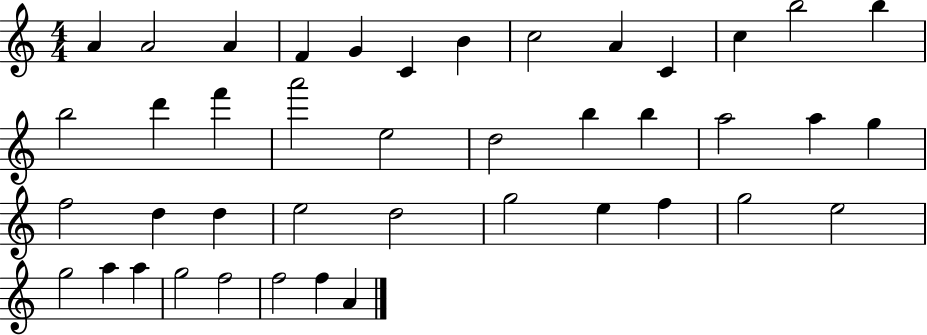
X:1
T:
M:4/4
L:1/8
K:C
A2 A4 A2 | F2 G2 C2 B2 | c4 A2 C2 | c2 b4 b2 |
b4 d'2 f'2 | a'4 e4 | d4 b2 b2 | a4 a2 g2 |
f4 d2 d2 | e4 d4 | g4 e2 f2 | g4 e4 |
g4 a2 a2 | g4 f4 | f4 f2 A2 |]